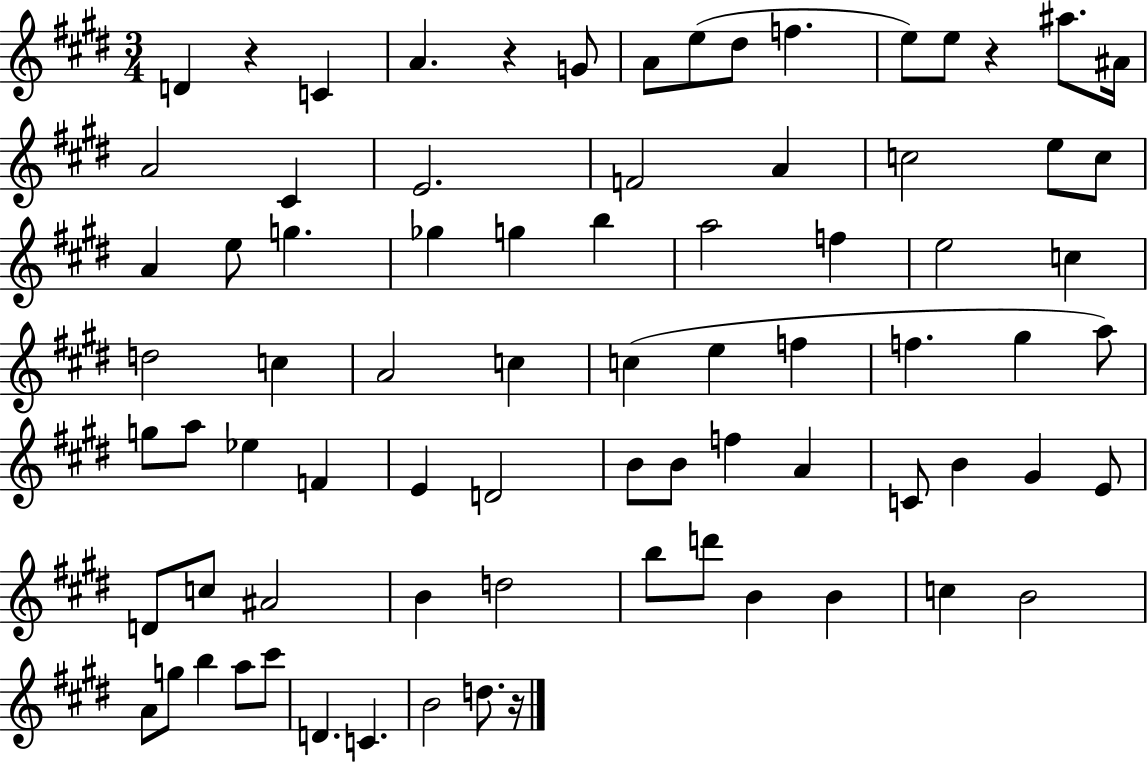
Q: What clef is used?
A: treble